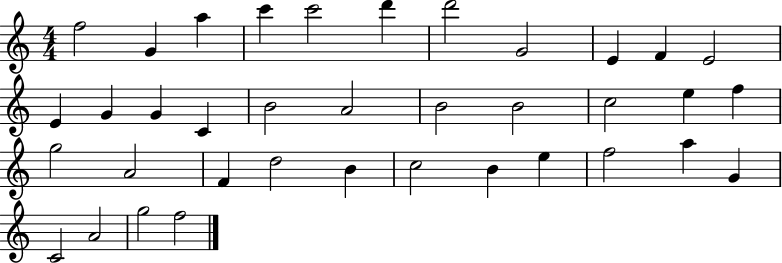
F5/h G4/q A5/q C6/q C6/h D6/q D6/h G4/h E4/q F4/q E4/h E4/q G4/q G4/q C4/q B4/h A4/h B4/h B4/h C5/h E5/q F5/q G5/h A4/h F4/q D5/h B4/q C5/h B4/q E5/q F5/h A5/q G4/q C4/h A4/h G5/h F5/h